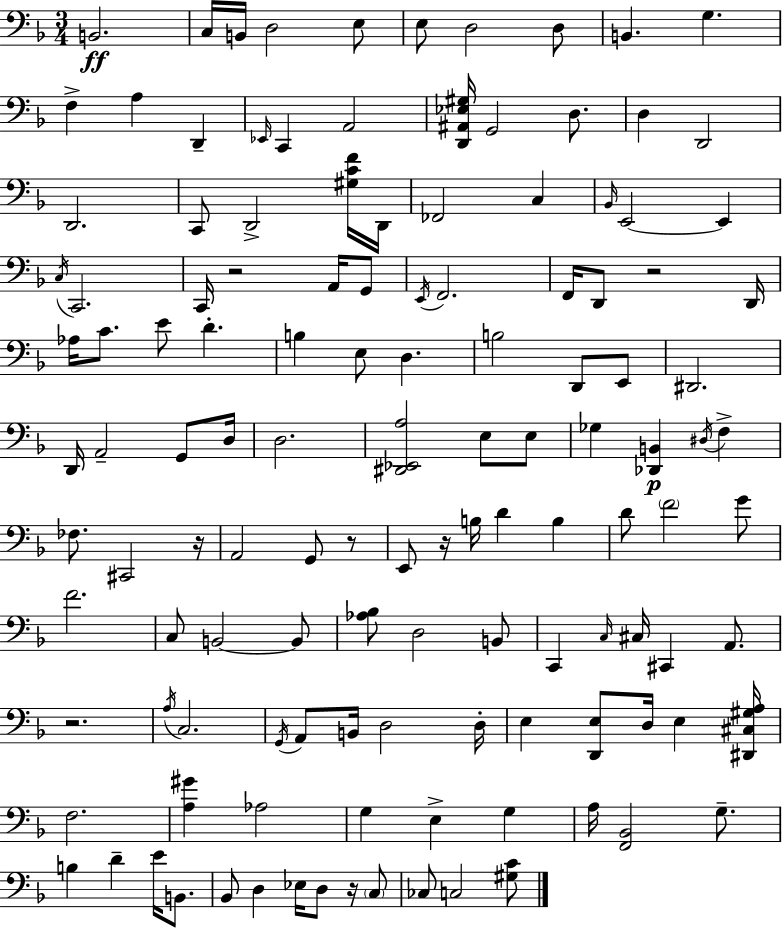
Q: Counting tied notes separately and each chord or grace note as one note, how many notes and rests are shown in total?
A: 127